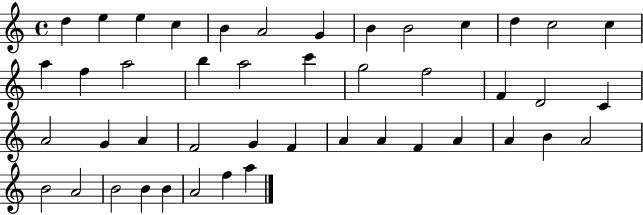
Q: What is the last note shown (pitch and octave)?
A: A5